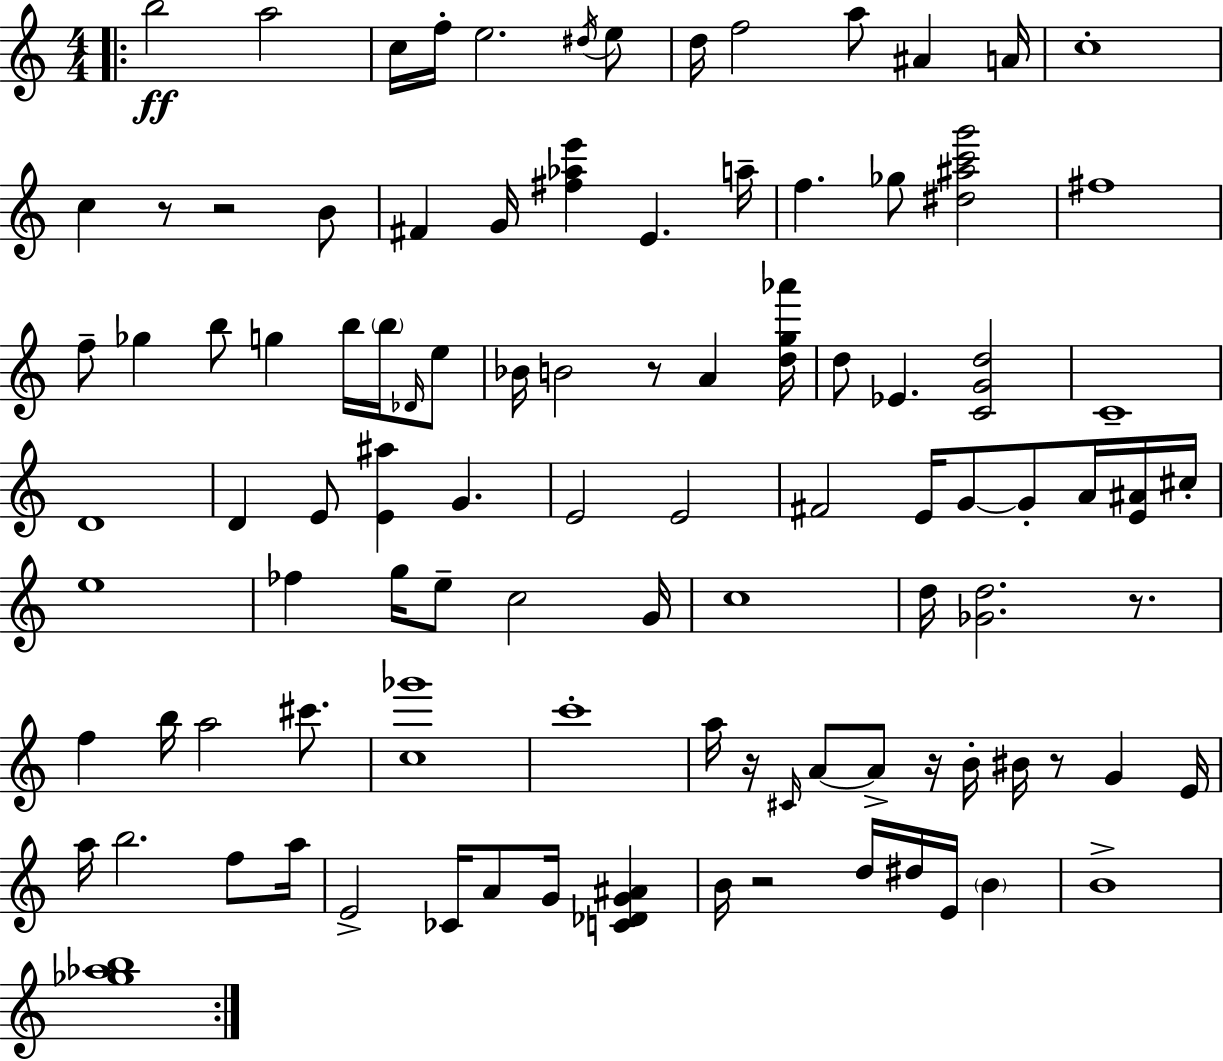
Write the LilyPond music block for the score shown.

{
  \clef treble
  \numericTimeSignature
  \time 4/4
  \key a \minor
  \repeat volta 2 { \bar ".|:" b''2\ff a''2 | c''16 f''16-. e''2. \acciaccatura { dis''16 } e''8 | d''16 f''2 a''8 ais'4 a'16 | c''1-. | \break c''4 r8 r2 b'8 | fis'4 g'16 <fis'' aes'' e'''>4 e'4. a''16-- | f''4. ges''8 <dis'' ais'' c''' g'''>2 | fis''1 | \break f''8-- ges''4 b''8 g''4 b''16 \parenthesize b''16 \grace { des'16 } e''8 | bes'16 b'2 r8 a'4 <d'' g'' aes'''>16 | d''8 ees'4. <c' g' d''>2 | c'1-- | \break d'1 | d'4 e'8 <e' ais''>4 g'4. | e'2 e'2 | fis'2 e'16 g'8~ g'8-. a'16 <e' ais'>16 cis''16-. | \break e''1 | fes''4 g''16 e''8-- c''2 g'16 | c''1 | d''16 <ges' d''>2. r8. | \break f''4 b''16 a''2 cis'''8. | <c'' ges'''>1 | c'''1-. | a''16 r16 \grace { cis'16 } a'8~ a'8-> r16 b'16-. bis'16 r8 g'4 e'16 | \break a''16 b''2. f''8 a''16 | e'2-> ces'16 a'8 g'16 <c' des' g' ais'>4 | b'16 r2 d''16 dis''16 e'16 \parenthesize b'4 | b'1-> | \break <ges'' aes'' b''>1 | }
}